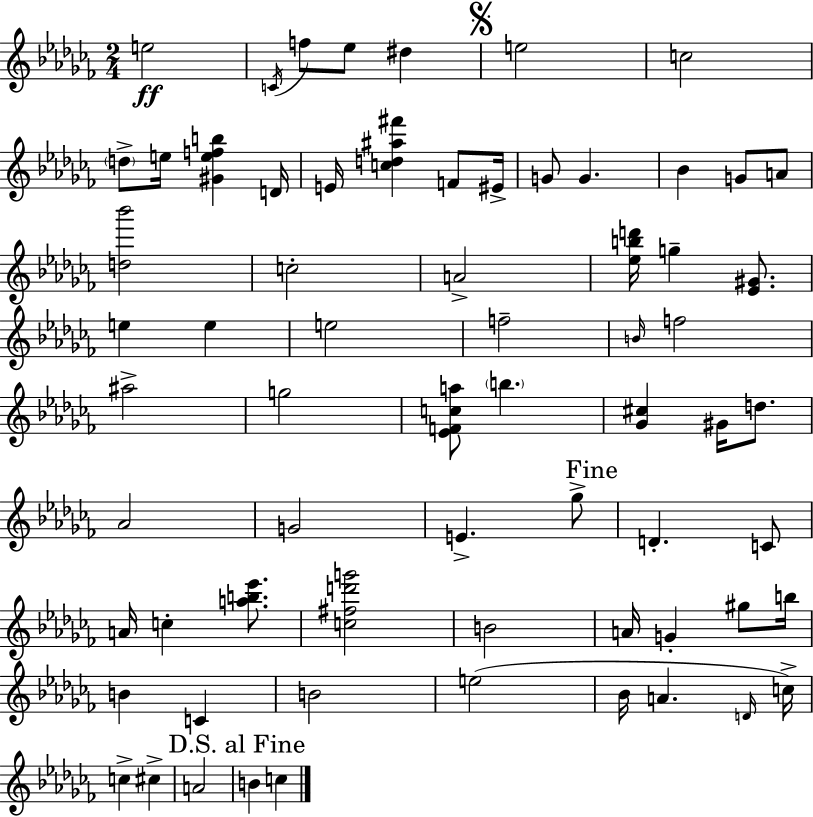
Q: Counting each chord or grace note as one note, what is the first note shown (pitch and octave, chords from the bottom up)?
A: E5